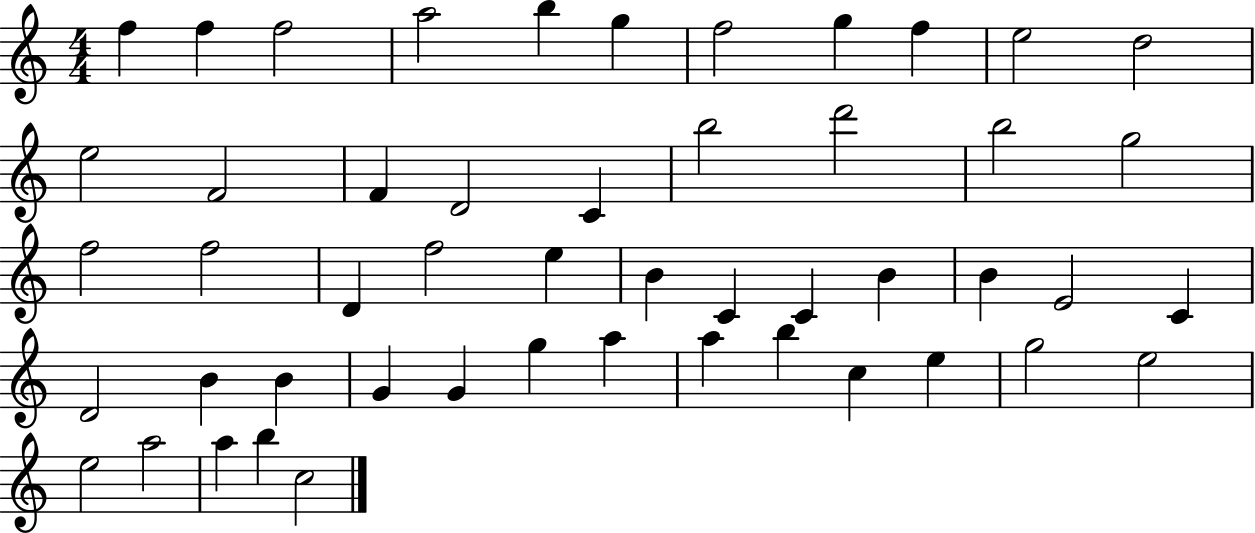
F5/q F5/q F5/h A5/h B5/q G5/q F5/h G5/q F5/q E5/h D5/h E5/h F4/h F4/q D4/h C4/q B5/h D6/h B5/h G5/h F5/h F5/h D4/q F5/h E5/q B4/q C4/q C4/q B4/q B4/q E4/h C4/q D4/h B4/q B4/q G4/q G4/q G5/q A5/q A5/q B5/q C5/q E5/q G5/h E5/h E5/h A5/h A5/q B5/q C5/h